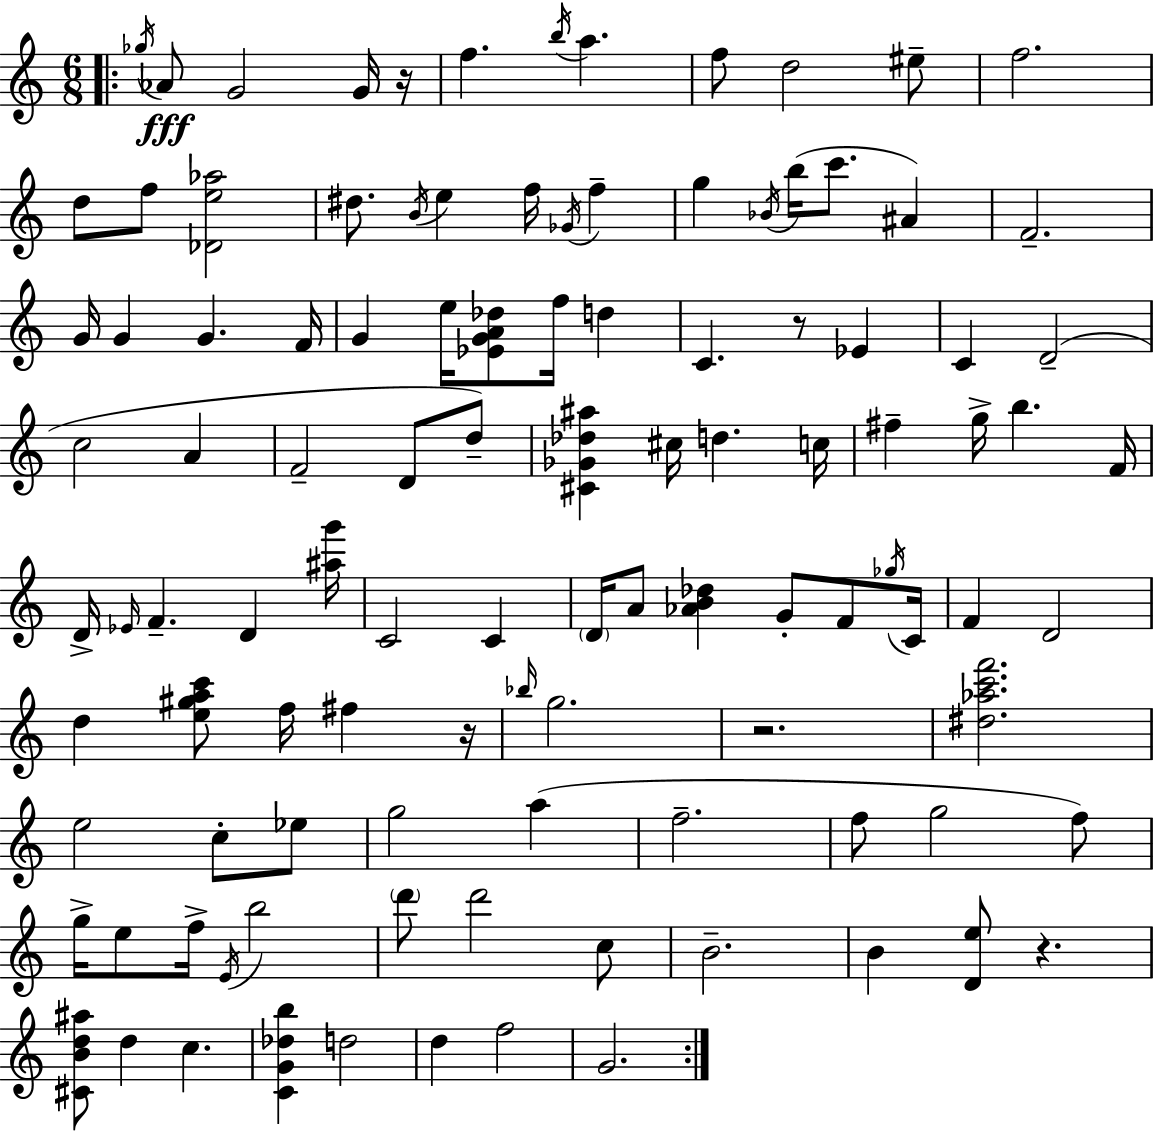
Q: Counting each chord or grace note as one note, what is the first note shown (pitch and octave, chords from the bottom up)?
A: Gb5